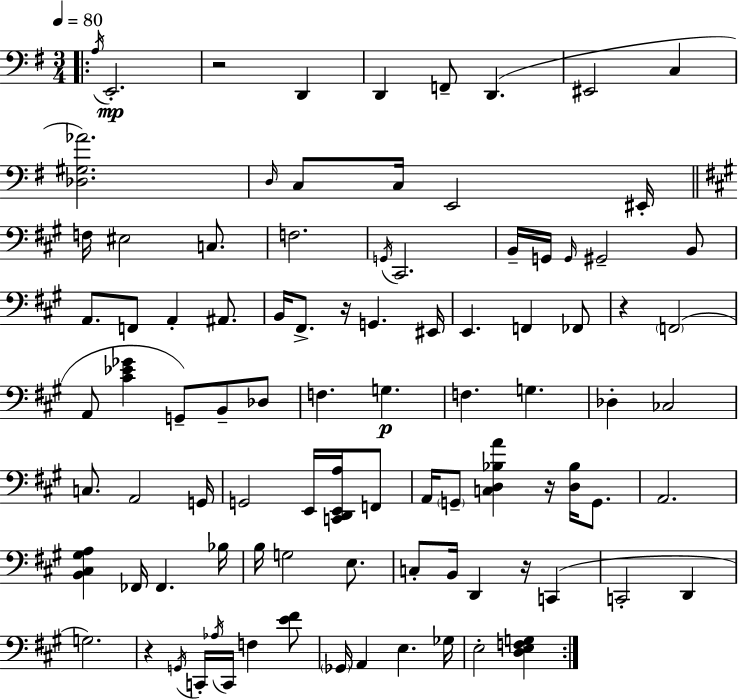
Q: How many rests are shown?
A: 6